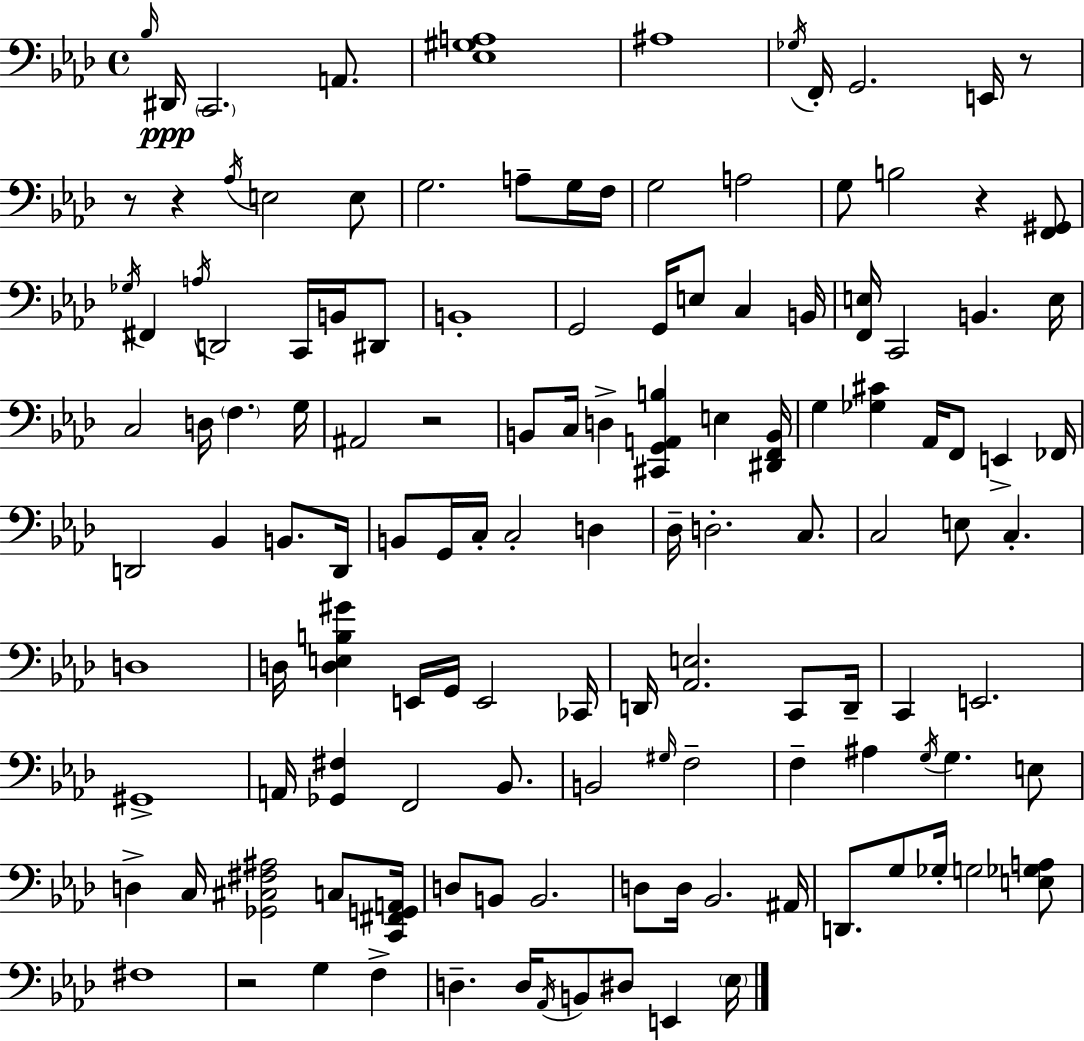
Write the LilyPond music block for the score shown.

{
  \clef bass
  \time 4/4
  \defaultTimeSignature
  \key aes \major
  \grace { bes16 }\ppp dis,16 \parenthesize c,2. a,8. | <ees gis a>1 | ais1 | \acciaccatura { ges16 } f,16-. g,2. e,16 r8 | \break r8 r4 \acciaccatura { aes16 } e2 e8 | g2. a8-- g16 f16 | g2 a2 | g8 b2 r4 <f, gis,>8 | \break \acciaccatura { ges16 } fis,4 \acciaccatura { a16 } d,2 c,16 b,16 dis,8 | b,1-. | g,2 g,16 e8 c4 b,16 | <f, e>16 c,2 b,4. e16 | \break c2 d16 \parenthesize f4. g16 | ais,2 r2 | b,8 c16 d4-> <cis, g, a, b>4 e4 <dis, f, b,>16 | g4 <ges cis'>4 aes,16 f,8 e,4-> fes,16 | \break d,2 bes,4 b,8. d,16 | b,8 g,16 c16-. c2-. d4 | des16-- d2.-. c8. | c2 e8 c4.-. | \break d1 | d16 <d e b gis'>4 e,16 g,16 e,2 ces,16 | d,16 <aes, e>2. c,8 d,16-- | c,4 e,2. | \break gis,1-> | a,16 <ges, fis>4 f,2 bes,8. | b,2 \grace { gis16 } f2-- | f4-- ais4 \acciaccatura { g16 } g4. e8 | \break d4-> c16 <ges, cis fis ais>2 c8 <c, fis, g, a,>16 | d8 b,8 b,2. | d8 d16 bes,2. ais,16 | d,8. g8 ges16-. g2 <e ges a>8 | \break fis1 | r2 g4 f4-> | d4.-- d16 \acciaccatura { aes,16 } b,8 dis8 e,4 \parenthesize ees16 | \bar "|."
}